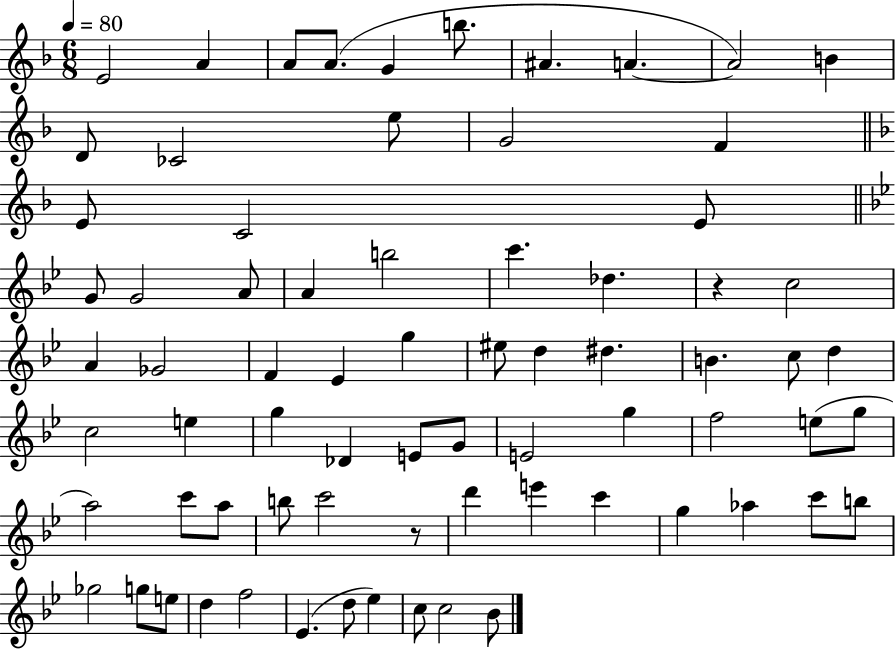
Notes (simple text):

E4/h A4/q A4/e A4/e. G4/q B5/e. A#4/q. A4/q. A4/h B4/q D4/e Cb4/h E5/e G4/h F4/q E4/e C4/h E4/e G4/e G4/h A4/e A4/q B5/h C6/q. Db5/q. R/q C5/h A4/q Gb4/h F4/q Eb4/q G5/q E#5/e D5/q D#5/q. B4/q. C5/e D5/q C5/h E5/q G5/q Db4/q E4/e G4/e E4/h G5/q F5/h E5/e G5/e A5/h C6/e A5/e B5/e C6/h R/e D6/q E6/q C6/q G5/q Ab5/q C6/e B5/e Gb5/h G5/e E5/e D5/q F5/h Eb4/q. D5/e Eb5/q C5/e C5/h Bb4/e